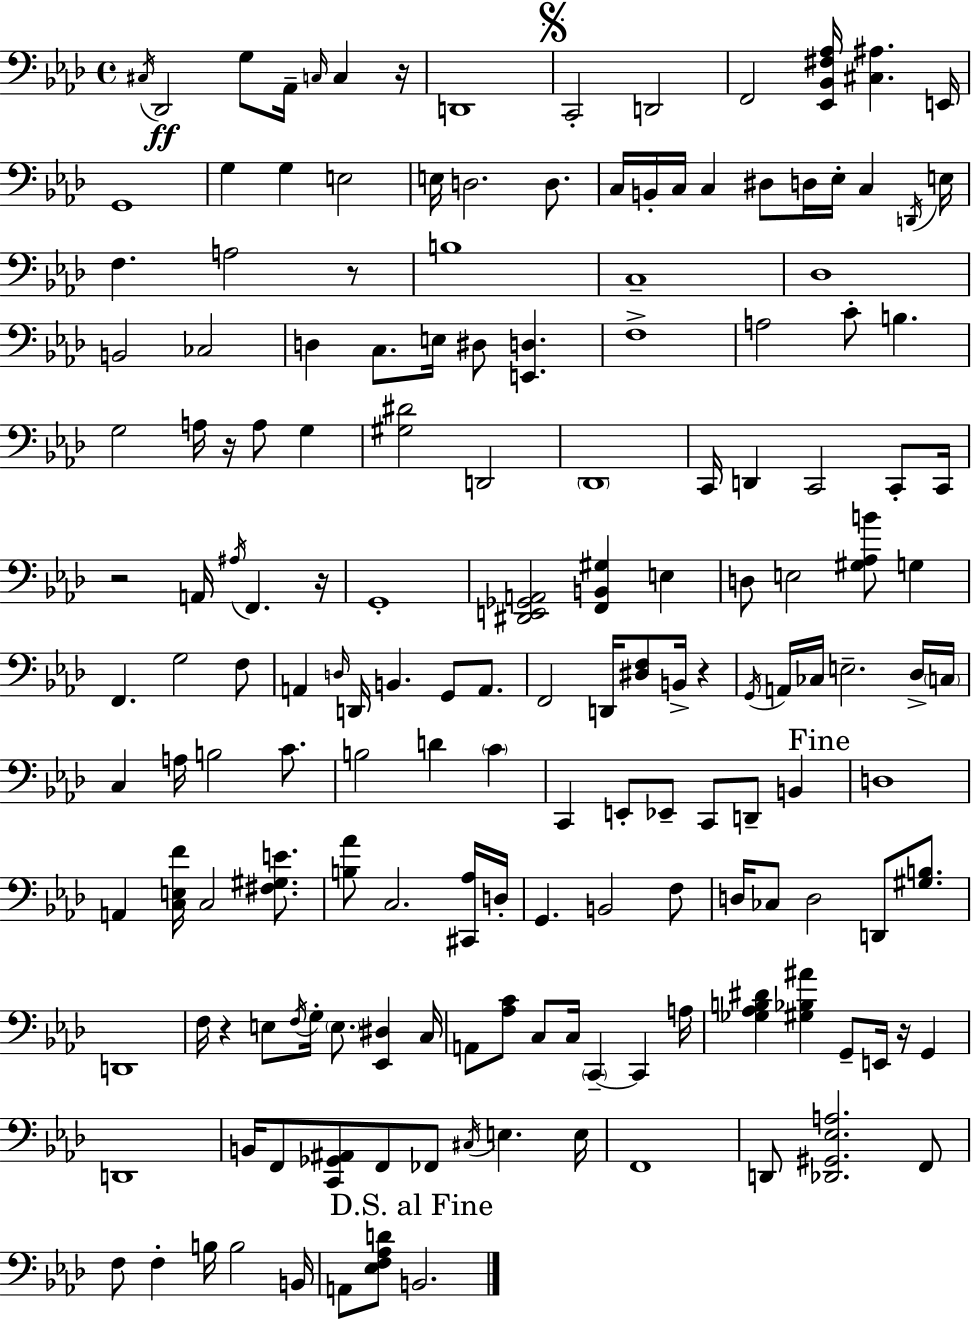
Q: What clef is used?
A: bass